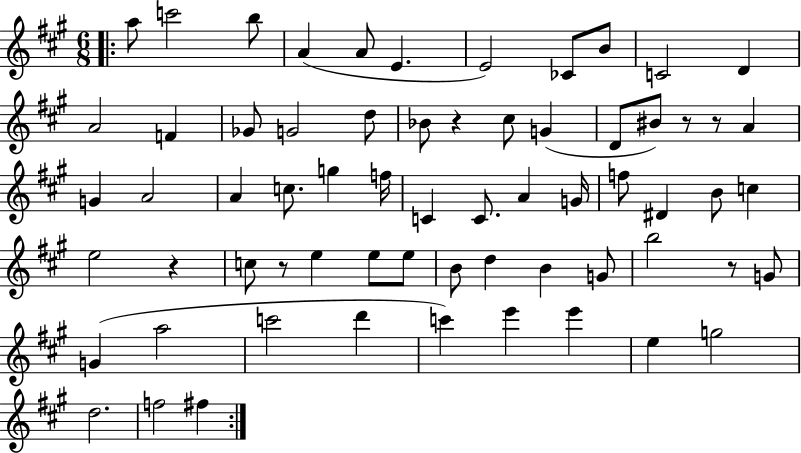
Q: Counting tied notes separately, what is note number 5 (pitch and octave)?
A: A4